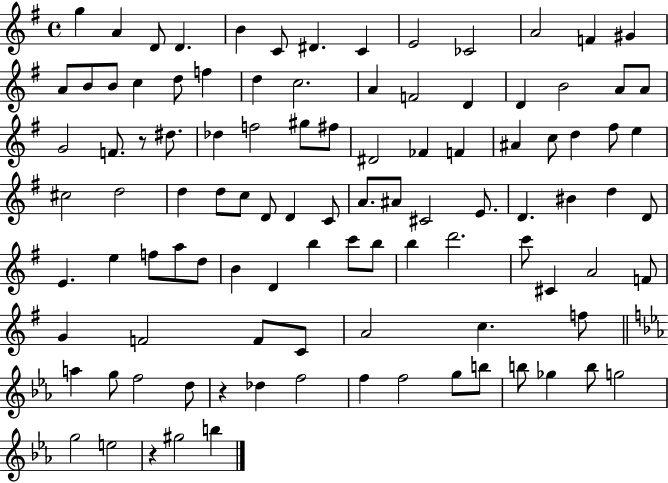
G5/q A4/q D4/e D4/q. B4/q C4/e D#4/q. C4/q E4/h Cb4/h A4/h F4/q G#4/q A4/e B4/e B4/e C5/q D5/e F5/q D5/q C5/h. A4/q F4/h D4/q D4/q B4/h A4/e A4/e G4/h F4/e. R/e D#5/e. Db5/q F5/h G#5/e F#5/e D#4/h Fb4/q F4/q A#4/q C5/e D5/q F#5/e E5/q C#5/h D5/h D5/q D5/e C5/e D4/e D4/q C4/e A4/e. A#4/e C#4/h E4/e. D4/q. B#4/q D5/q D4/e E4/q. E5/q F5/e A5/e D5/e B4/q D4/q B5/q C6/e B5/e B5/q D6/h. C6/e C#4/q A4/h F4/e G4/q F4/h F4/e C4/e A4/h C5/q. F5/e A5/q G5/e F5/h D5/e R/q Db5/q F5/h F5/q F5/h G5/e B5/e B5/e Gb5/q B5/e G5/h G5/h E5/h R/q G#5/h B5/q